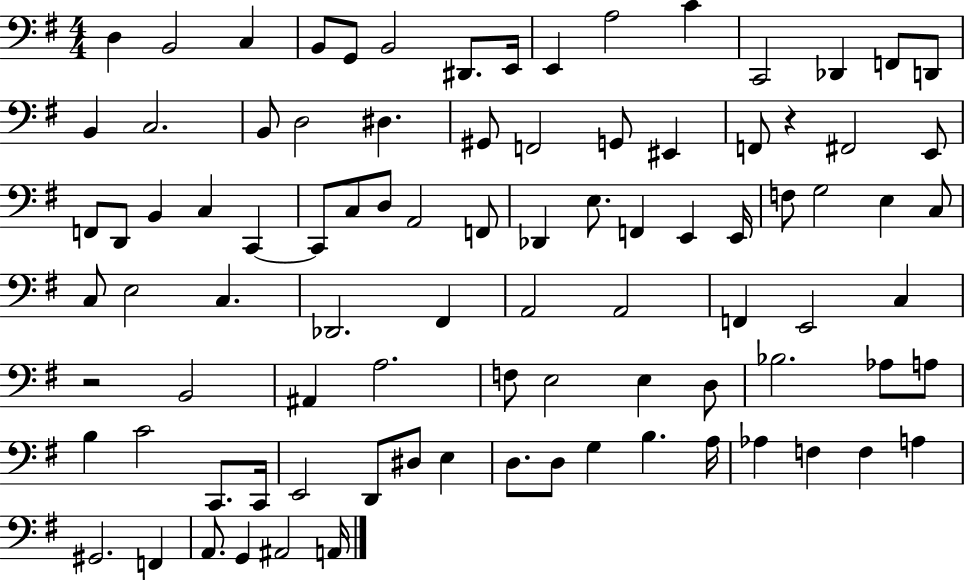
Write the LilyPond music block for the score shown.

{
  \clef bass
  \numericTimeSignature
  \time 4/4
  \key g \major
  d4 b,2 c4 | b,8 g,8 b,2 dis,8. e,16 | e,4 a2 c'4 | c,2 des,4 f,8 d,8 | \break b,4 c2. | b,8 d2 dis4. | gis,8 f,2 g,8 eis,4 | f,8 r4 fis,2 e,8 | \break f,8 d,8 b,4 c4 c,4~ | c,8 c8 d8 a,2 f,8 | des,4 e8. f,4 e,4 e,16 | f8 g2 e4 c8 | \break c8 e2 c4. | des,2. fis,4 | a,2 a,2 | f,4 e,2 c4 | \break r2 b,2 | ais,4 a2. | f8 e2 e4 d8 | bes2. aes8 a8 | \break b4 c'2 c,8. c,16 | e,2 d,8 dis8 e4 | d8. d8 g4 b4. a16 | aes4 f4 f4 a4 | \break gis,2. f,4 | a,8. g,4 ais,2 a,16 | \bar "|."
}